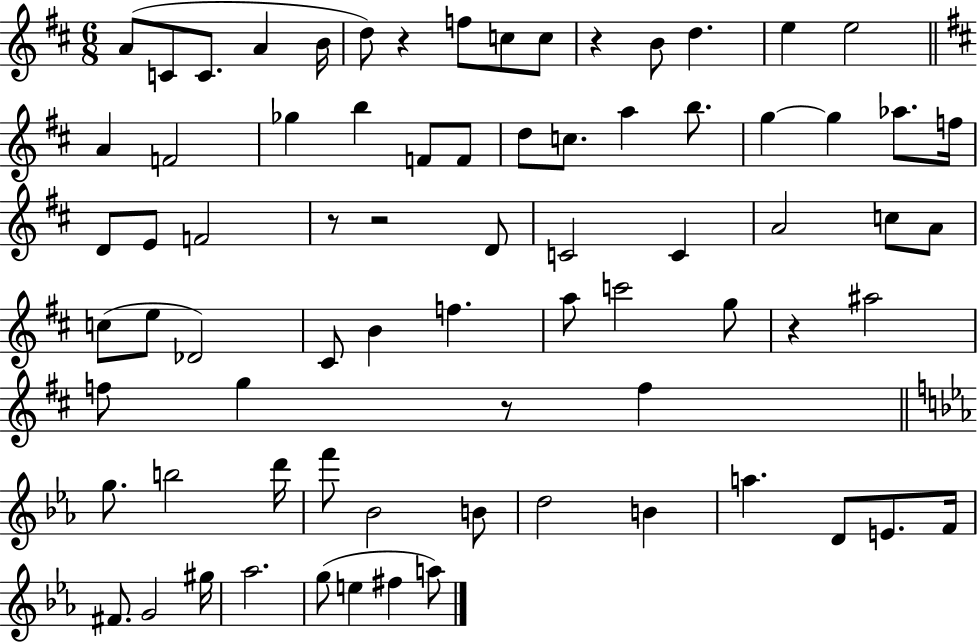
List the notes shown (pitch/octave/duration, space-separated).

A4/e C4/e C4/e. A4/q B4/s D5/e R/q F5/e C5/e C5/e R/q B4/e D5/q. E5/q E5/h A4/q F4/h Gb5/q B5/q F4/e F4/e D5/e C5/e. A5/q B5/e. G5/q G5/q Ab5/e. F5/s D4/e E4/e F4/h R/e R/h D4/e C4/h C4/q A4/h C5/e A4/e C5/e E5/e Db4/h C#4/e B4/q F5/q. A5/e C6/h G5/e R/q A#5/h F5/e G5/q R/e F5/q G5/e. B5/h D6/s F6/e Bb4/h B4/e D5/h B4/q A5/q. D4/e E4/e. F4/s F#4/e. G4/h G#5/s Ab5/h. G5/e E5/q F#5/q A5/e